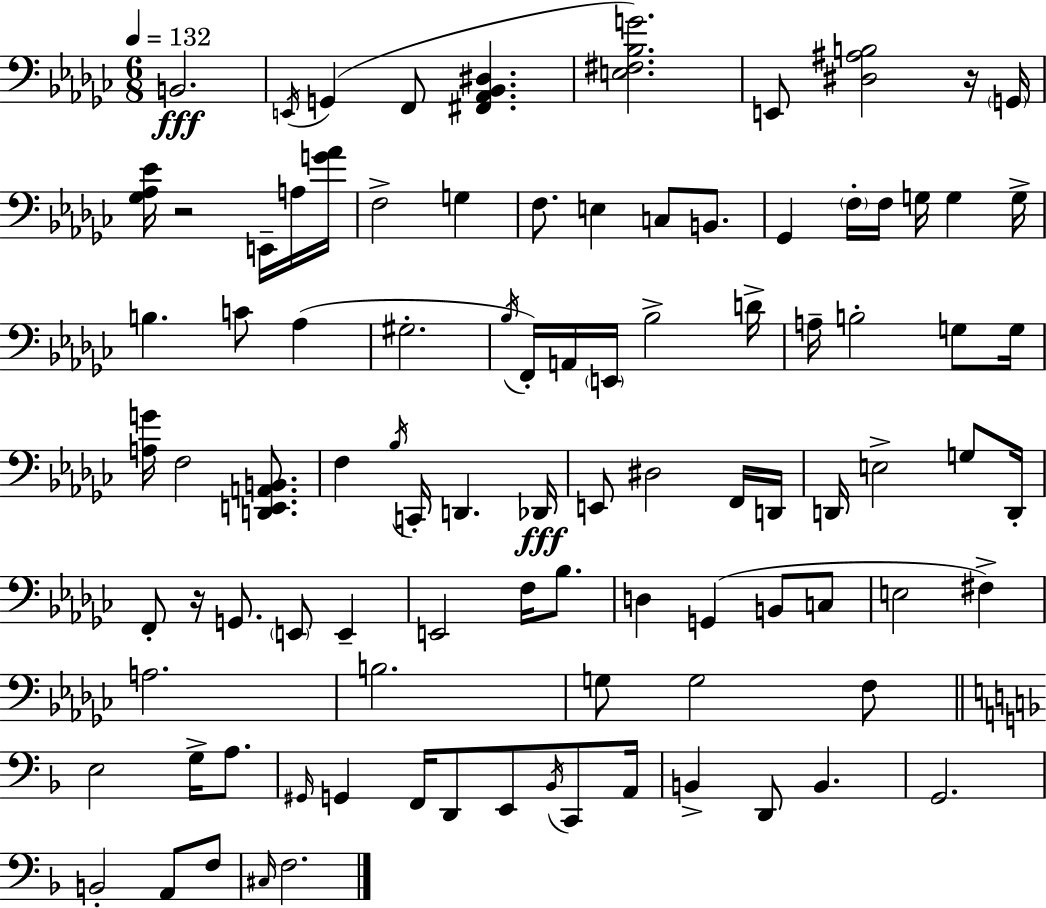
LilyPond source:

{
  \clef bass
  \numericTimeSignature
  \time 6/8
  \key ees \minor
  \tempo 4 = 132
  b,2.\fff | \acciaccatura { e,16 } g,4( f,8 <fis, aes, bes, dis>4. | <e fis bes g'>2.) | e,8 <dis ais b>2 r16 \parenthesize g,16 | \break <ges aes ees'>16 r2 e,16-- a16 <g' aes'>16 | f2-> g4 | f8. e4 c8 b,8. | ges,4 \parenthesize f16-. f16 g16 g4 g16-> | \break b4. c'8 aes4( | gis2.-. | \acciaccatura { bes16 } f,16-.) a,16 \parenthesize e,16 bes2-> d'16-> | a16-- b2-. g8 g16 | \break <a g'>16 f2 <d, e, a, b,>8. | f4 \acciaccatura { bes16 } c,16-. d,4. des,16\fff | e,8 dis2 f,16 d,16 | d,16 e2-> g8 d,16-. | \break f,8-. r16 g,8. \parenthesize e,8 e,4-- | e,2 f16 bes8. | d4 g,4( b,8 c8 | e2 fis4->) | \break a2. | b2. | g8 g2 f8 | \bar "||" \break \key f \major e2 g16-> a8. | \grace { gis,16 } g,4 f,16 d,8 e,8 \acciaccatura { bes,16 } c,8 a,16 | b,4-> d,8 b,4. | g,2. | \break b,2-. a,8 f8 | \grace { cis16 } f2. | \bar "|."
}